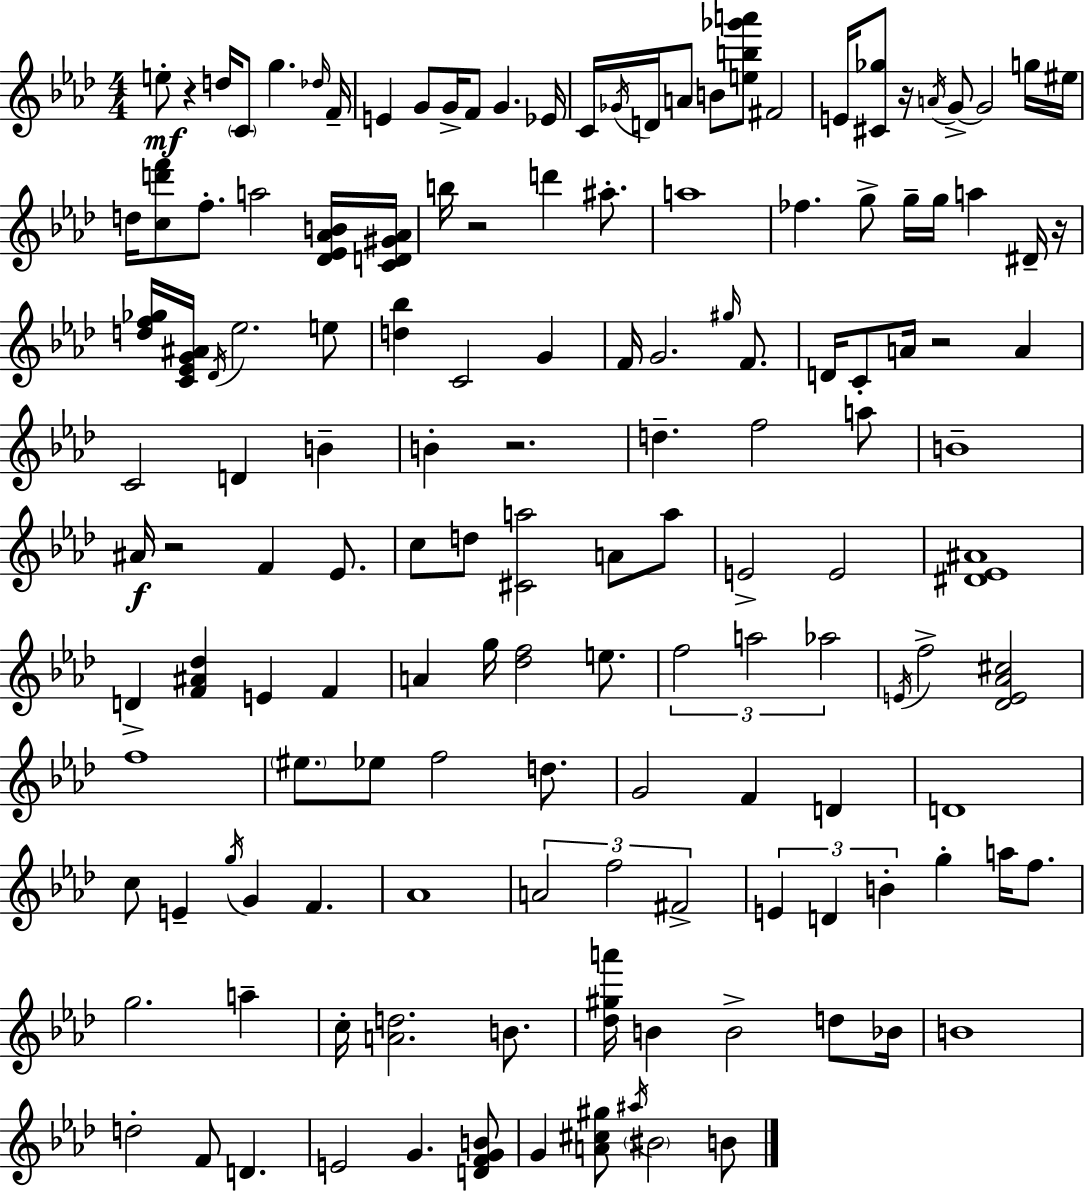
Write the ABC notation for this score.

X:1
T:
M:4/4
L:1/8
K:Fm
!mf!.=e z2 =d/2 C g3 {_d/2} !tenuto!F/2 | =E2 G !accent!G/2 F G3 _E/2 | C/2 {/_G/2} =D/2 =A =B [=e=b_g'=a'] ^F4 | =E/2 [^C_g] z/2 {/=A/2} !accent!=G- =G4 =g/2 ^e/2 |
=d/2 [c=d'f'] .f3/2 =a4 [_DE_A=B]/2 [C=D^G_A]/2 | =b/2 z4 =d'2 .^a3/2 | =a8 | _f3 !accent!g !tenuto!g/2 g/2 =a2 !tenuto!^D/2 z/2 |
[=df_g]/2 [CE=G^A]/2 {/_D/2} e6 =e | [=db]2 C4 G2 | F/2 G6 {^g/2} F3/2 | =D/2 .C =A/2 z4 =A2 |
C4 =D2 !tenuto!=B2 | .=B2 z6 | !tenuto!=d3 f4 =a | !tenuto!=B8 |
!f!^A/2 z4 F2 E3/2 | c =d [^C=a]4 =A =a | !accent!=E4 =E4 | [^DE^A]8 |
!accent!=D2 [F^A_d]2 =E2 F2 | =A2 g/2 [df]4 =e3/2 | (3f4 =a4 _a4 | {/=E/2} !accent!f4 [D=EA^c]4 |
f8 | ^e3/2 _e f4 =d3/2 | G4 F2 =D2 | =D8 |
c !tenuto!=E2 {/g/2} G2 F3 | A8 | (3=A4 f4 !accent!^F4 | (3=E2 =D2 .=B2 .g2 =a/2 f3/2 |
g6 !tenuto!=a2 | .c/2 [=A=d]6 =B3/2 | [d^g=a']/2 =B2 !accent!=B4 =d _B/2 | =B8 |
.=d4 F =D3 | =E4 G3 [=DFG=B] | G2 [=A^c^g] {/^a/2} ^B4 =B |]